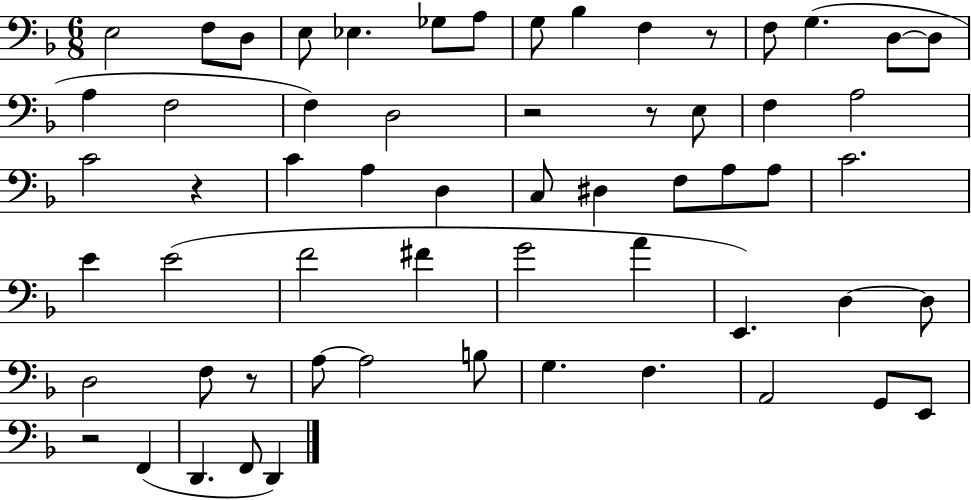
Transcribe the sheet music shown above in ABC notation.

X:1
T:
M:6/8
L:1/8
K:F clef=bass
E,4 F, D, | E, _E,3 _G, A, | G, B,2 F,2 z | F, (G,3 D,- D, |
A,2 F,4 | F,2) D,4 | z4 z E, | F,2 A,4 |
C4 z2 | C2 A,2 D,2 | C, ^D,2 F, A, A, | C6 |
E2 (E4 | F4 ^F2 | G4 A2 | E,,3) D,2- D, |
D,4 F, z | A,- A,4 =B, | G,3 F,3 | A,,4 G,, E,, |
z4 (F,,2 | D,,3 F,, D,,2) |]